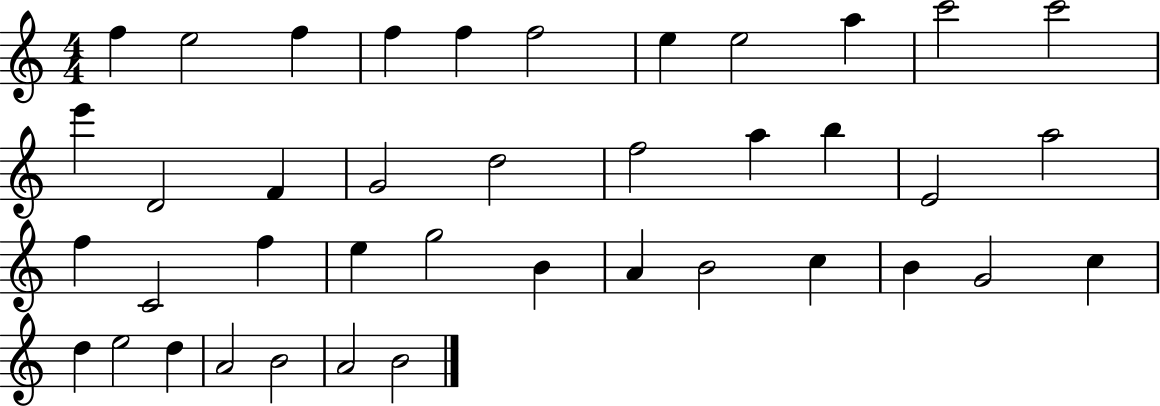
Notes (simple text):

F5/q E5/h F5/q F5/q F5/q F5/h E5/q E5/h A5/q C6/h C6/h E6/q D4/h F4/q G4/h D5/h F5/h A5/q B5/q E4/h A5/h F5/q C4/h F5/q E5/q G5/h B4/q A4/q B4/h C5/q B4/q G4/h C5/q D5/q E5/h D5/q A4/h B4/h A4/h B4/h